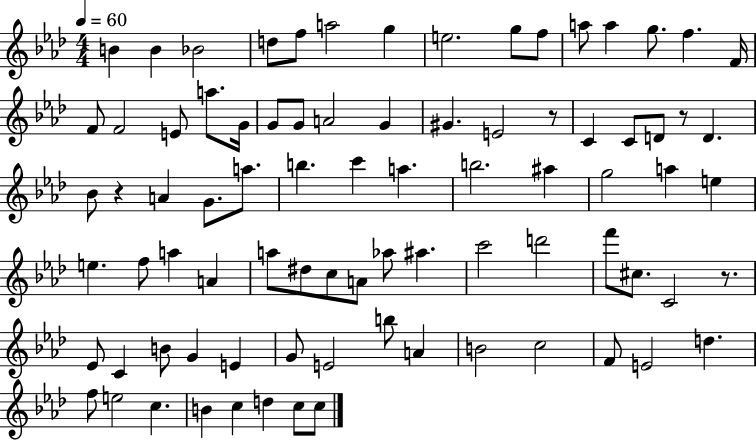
X:1
T:
M:4/4
L:1/8
Q:1/4=60
K:Ab
=B2 =B2 _B4 | =d f =a4 g2 | =e6 g f | =a =a2 g3/2 f3 F/2 |
F F4 =E =a3/2 G/2 | G G =A4 G2 | ^G3 =E4 z | C2 C =D z =D3 |
B z2 =A2 G3/2 =a3/2 | =b3 c'2 =a3 | =b6 ^a2 | g4 =a2 =e2 |
=e3 f =a2 =A2 | =a ^d c =A _a ^a3 | c'4 =d'4 | f' ^c3/2 =C4 z3/2 |
E C2 =B G2 =E2 | G =E4 =b =A2 | =B4 c4 | F =E4 =d3 |
f =e4 c3 | =B2 c2 =d2 c c |]